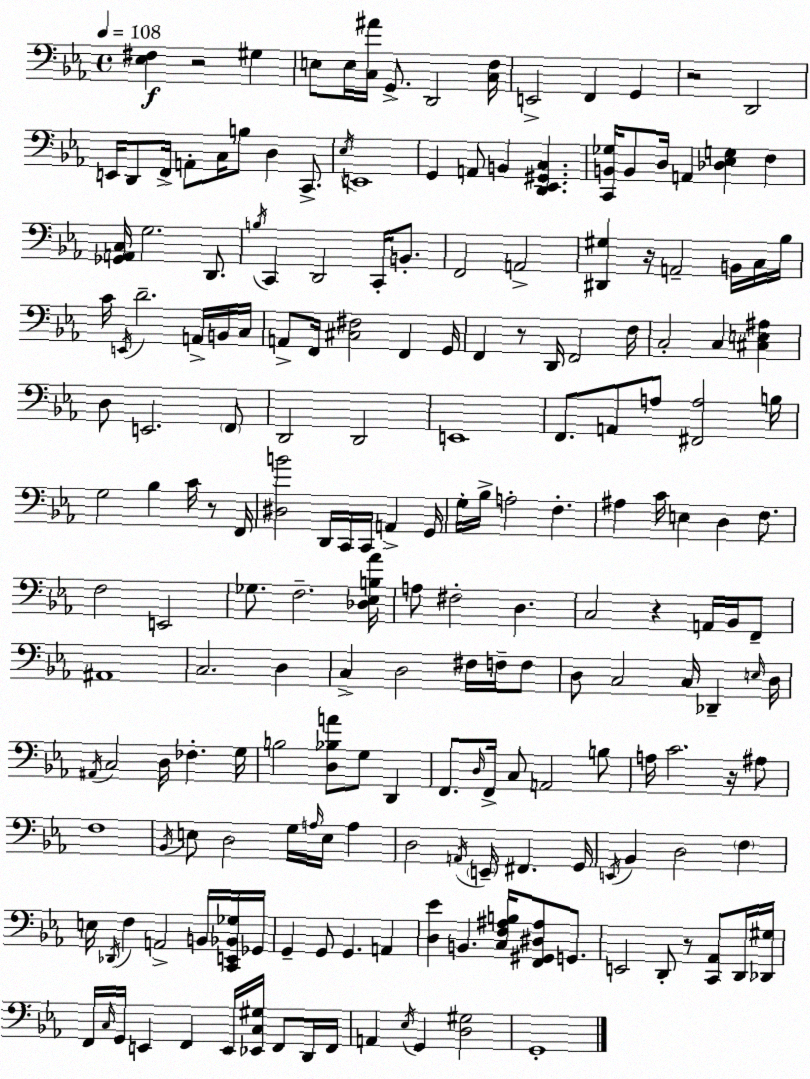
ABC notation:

X:1
T:
M:C
L:1/8
Q:1/4=108
K:Eb clef=bass
!f![E,^F,]2 z4 ^G,2 | =E, =E,/2 [C,^A]/2 !accent!G,,3/2 D,,4 [C,F,]/2 | !accent!=E,,4 F,,2 G,,2 | z4 D,,4 |
=E,,/2 D,, !accent!F,,/2 .=A,, C,/2 =B, D,2 !accent!C,,3/2 | {/E,/2} =E,,8 | G,,2 =A,, =B,,2 [D,,E,,^G,,C,]3 | [C,,=B,,_G,]/2 =B,, D,/2 =A,,2 [_D,E,=G,]2 F,2 |
[_G,,=A,,C,]/2 =G,6 D,,3/2 | {/=B,/2} C,,2 D,,4 .C,,/2 .=B,,3/2 | F,,4 !accent!=A,,4 | [^D,,^G,]2 z/2 !tenuto!=A,,4 =B,,/2 C,/2 _B,/2 |
C/2 {/=E,,/2} !tenuto!D6 !accent!=A,,/2 =B,,/2 C,/2 | !accent!=A,, F,,/2 [^C,^F,]4 =F,,2 G,,/2 | F,,2 z D,,/2 F,,4 F,/2 | .C,4 C,2 [^C,=E,^A,]2 |
D, =E,,6 F,, | D,,4 D,,4 | =E,,8 | F,,3/2 =A,, =A, [^F,,=A,]4 =B,/2 |
G,4 B,2 C/2 z F,,/2 | [^D,=B]4 =D,,/2 C,,/2 C,,/2 !accent!=A,,2 G,,/2 | .G,/2 !accent!B,/2 .=A,4 .F,3 | ^A,2 C/2 =E,2 D,2 F,3/2 |
F,4 =E,,4 | _G,3/2 !tenuto!F,6 [_D,E,=B,A]/2 | =A, .^F,4 D,3 | C,4 z2 =A,,/2 B,,/2 !tenuto!F,, |
^A,,8 | C,6 D,2 | !accent!C,2 D,4 ^F,/2 !tenuto!=F,/2 =F, | D, C,4 C,/2 !tenuto!_D,,2 {=E,/2} =D,/2 |
{/^A,,/2} C,4 D,/2 ._F,3 G,/2 | =B,4 [D,_B,=A] G, D,,2 | F,,3/2 {D,/2} !accent!F,,/2 C, =A,,4 =B, | =A,/2 C6 z/2 ^A, |
F,8 | {/B,,/2} =E, D,4 G,/2 {=A,/2} =E,/2 =A,2 | D,4 {/=A,,/2} !tenuto!=E,,/2 ^F,,3 G,,/2 | {/=E,,/2} B,,2 D,4 F,2 |
=E,/2 {/_D,,/2} F,2 !accent!=A,,4 =B,,/2 [C,,=E,,_B,,_G,]/2 _G,,/2 | !tenuto!G,,2 G,, G,,3 =A,,2 | [D,E]2 =B,,3 [C,F,^A,=B,]/2 [F,,^G,,^D,^A,] =G,,3/2 | =E,,4 .D,, z [C,,A,,] D,,/2 [_D,,^G,]/2 |
F,,/2 {C,/2} G,,/2 =E,,2 F,,2 =E,,/2 [_E,,C,^G,]/2 F,, D,,/2 F,,/2 | =A,,2 {/E,/2} G,,2 [D,^G,]4 | .G,,8 |]